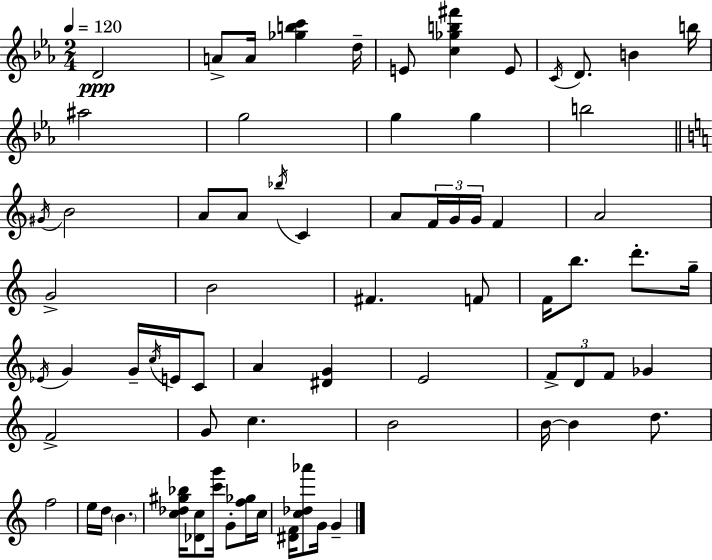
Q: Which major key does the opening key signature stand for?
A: Eb major